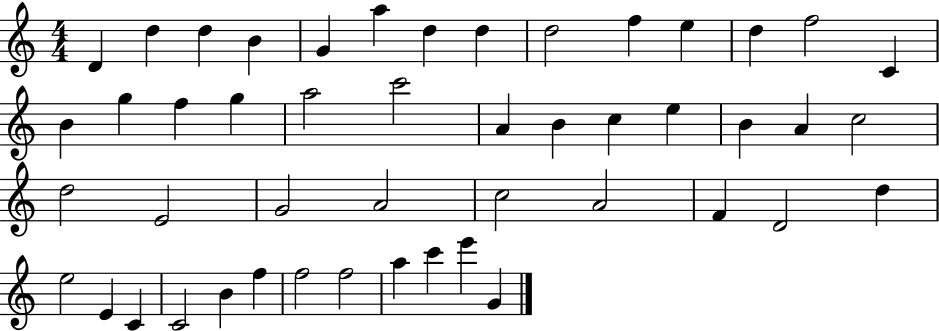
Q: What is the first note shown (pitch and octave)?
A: D4